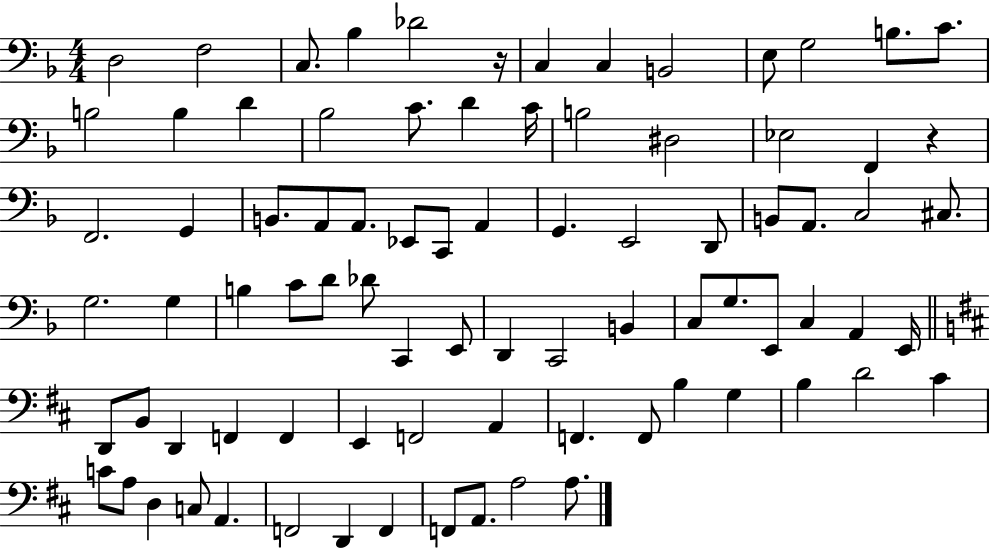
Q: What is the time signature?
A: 4/4